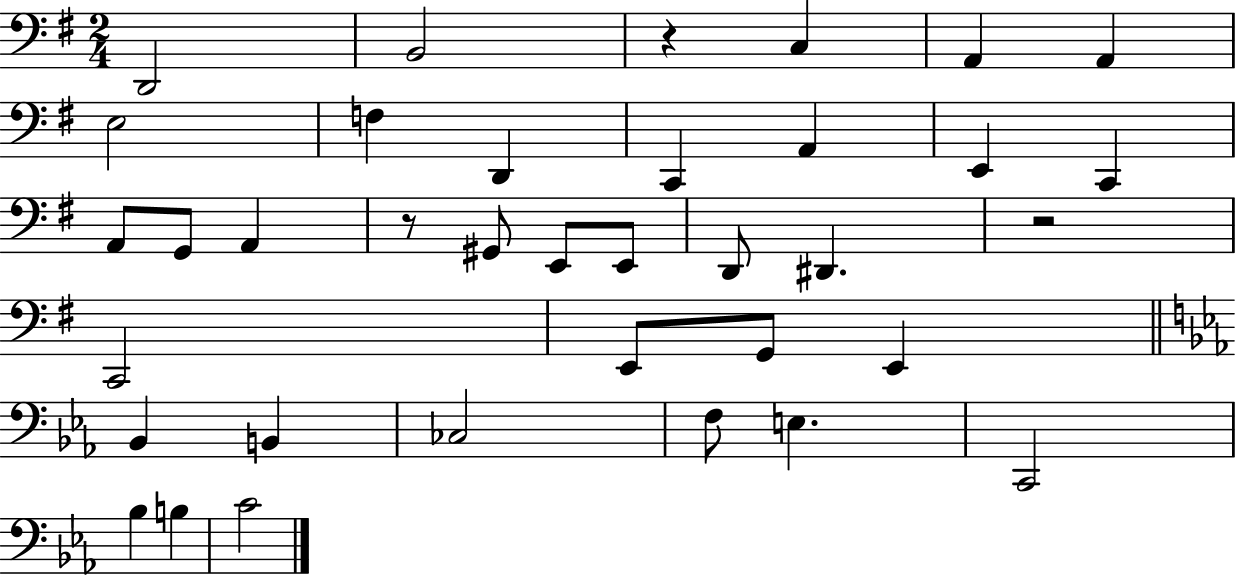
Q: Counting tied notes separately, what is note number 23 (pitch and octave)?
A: G2